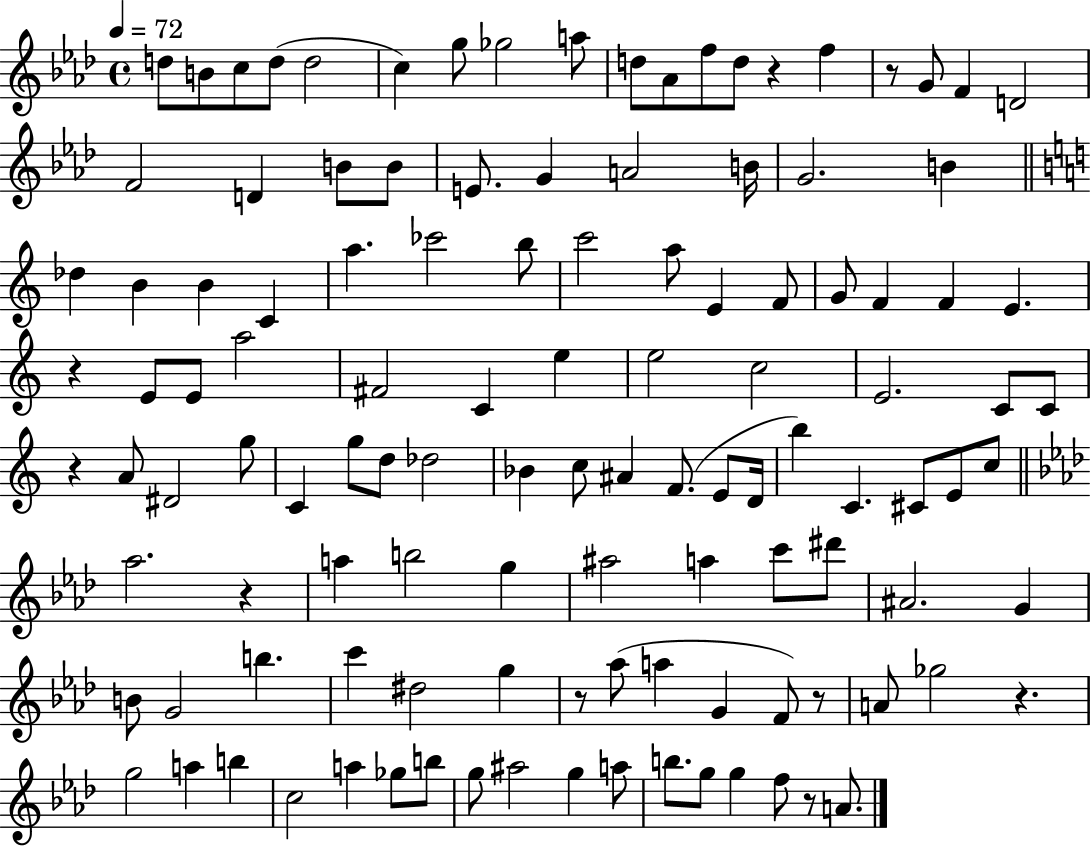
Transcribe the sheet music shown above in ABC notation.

X:1
T:
M:C
L:1/8
Q:1/4=72
K:Ab
=d =B c (=d =d4 | c2) g _g4 =a | =d A f =d z2 f2 | z G F2 =D4 |
F4 =D2 =B =B | =E3/2 G2 =A4 =B/2 | G6 =B2 ||
K:C
_d2 B2 B2 C2 | a3 _c'4 b | c'4 a E2 F | G F2 F2 E3 |
z2 E E a4 | ^F4 C2 e2 | e4 c4 | E6 C C |
z2 A ^D4 g | C2 g d _d4 | _B2 c ^A2 (F3/2 E D/2 | b2) C3 ^C E =c ||
K:Fm
a6 z2 | =a2 =b4 g2 | ^a4 =a2 c' ^d' | ^A6 G2 |
=B G4 =b3 | c'2 ^d4 g2 | z (a =a2 G2 F) z | =A _g4 z3 |
g4 =a2 =b2 | c4 =a2 _g =b | g ^a4 g2 =a | =b3/2 g g2 f z =A3/2 |]